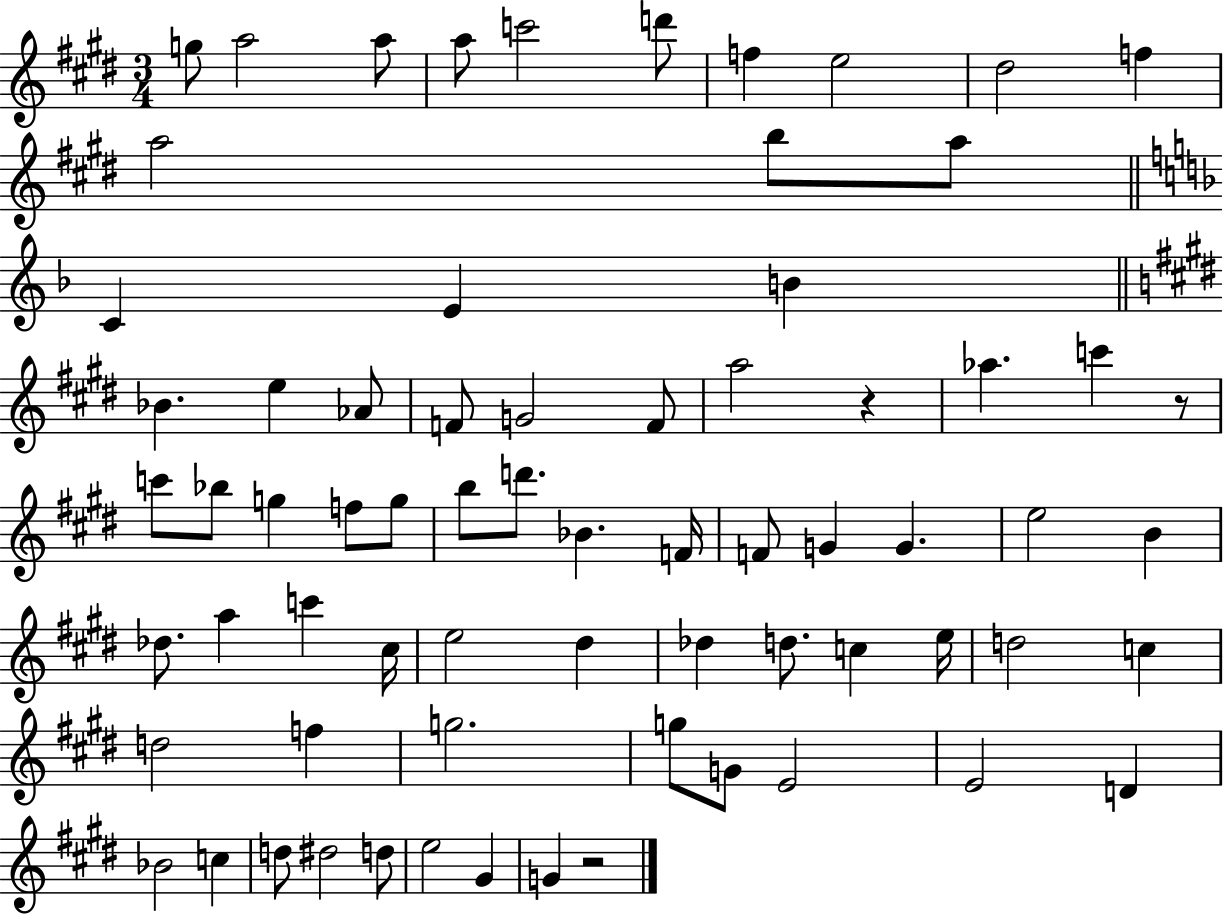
G5/e A5/h A5/e A5/e C6/h D6/e F5/q E5/h D#5/h F5/q A5/h B5/e A5/e C4/q E4/q B4/q Bb4/q. E5/q Ab4/e F4/e G4/h F4/e A5/h R/q Ab5/q. C6/q R/e C6/e Bb5/e G5/q F5/e G5/e B5/e D6/e. Bb4/q. F4/s F4/e G4/q G4/q. E5/h B4/q Db5/e. A5/q C6/q C#5/s E5/h D#5/q Db5/q D5/e. C5/q E5/s D5/h C5/q D5/h F5/q G5/h. G5/e G4/e E4/h E4/h D4/q Bb4/h C5/q D5/e D#5/h D5/e E5/h G#4/q G4/q R/h